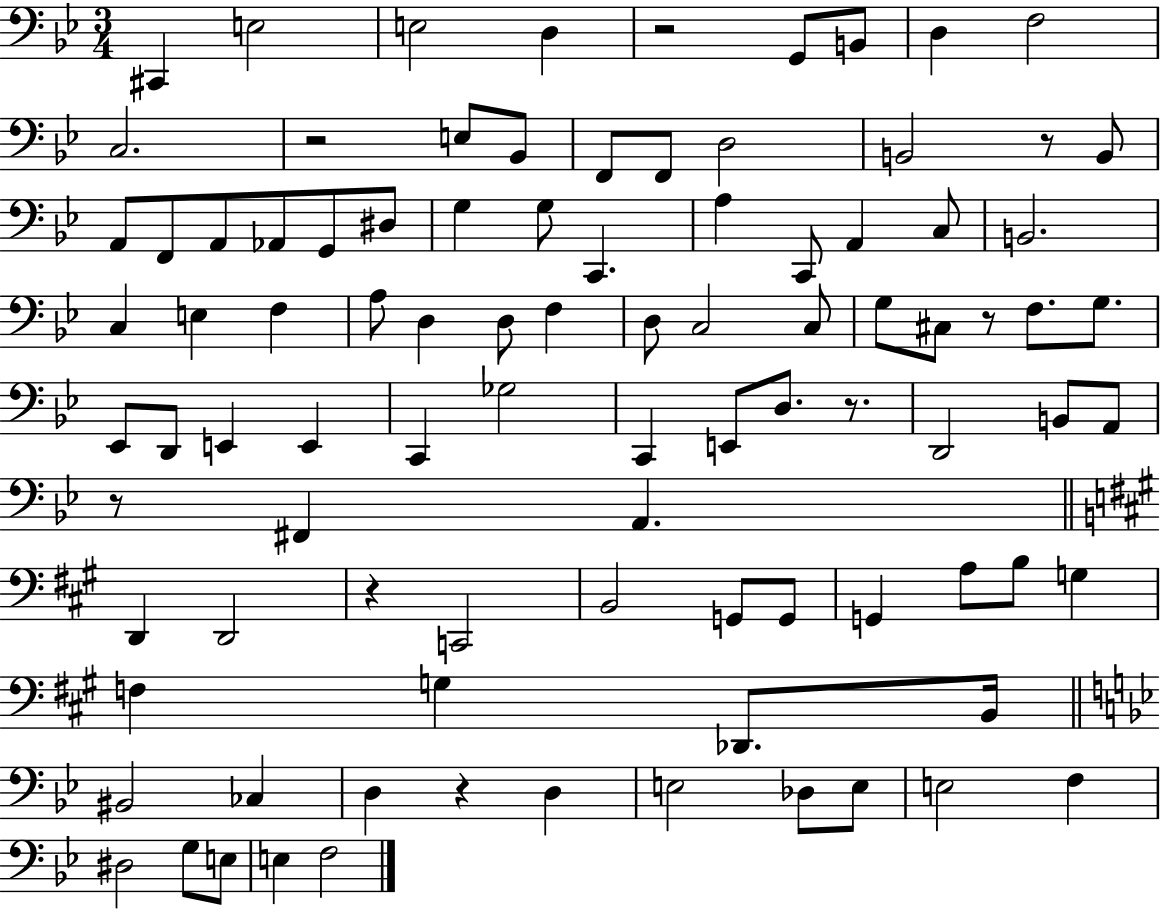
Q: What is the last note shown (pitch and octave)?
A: F3